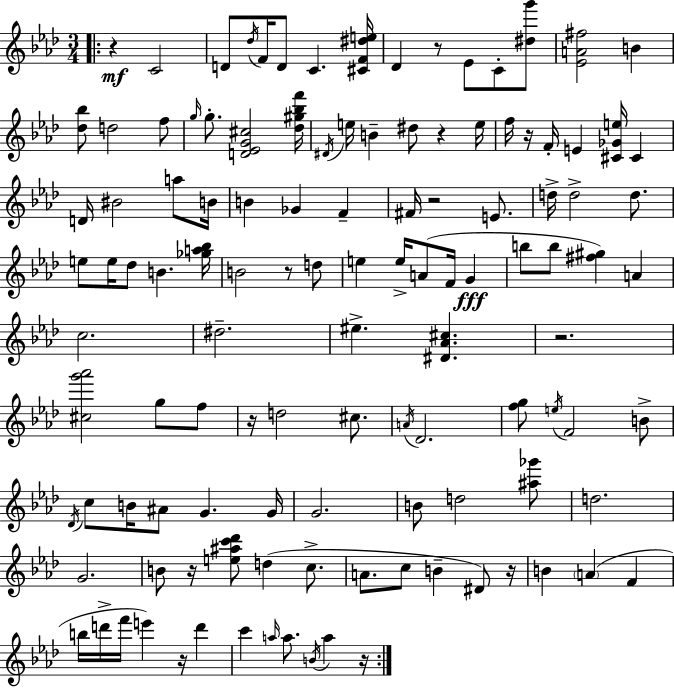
R/q C4/h D4/e {Db5/s} F4/s D4/e C4/q. [C#4,F4,D#5,E5]/s Db4/q R/e Eb4/e C4/e [D#5,G6]/e [Eb4,A4,F#5]/h B4/q [Db5,Bb5]/e D5/h F5/e {G5/s} G5/e. [D4,Eb4,G4,C#5]/h [Db5,G#5,Bb5,F6]/s {D#4/s} E5/s B4/q D#5/e R/q E5/s F5/s R/s F4/s E4/q [C#4,Gb4,E5]/s C#4/q D4/s B#4/h A5/e B4/s B4/q Gb4/q F4/q F#4/s R/h E4/e. D5/s D5/h D5/e. E5/e E5/s Db5/e B4/q. [Gb5,A5,Bb5]/s B4/h R/e D5/e E5/q E5/s A4/e F4/s G4/q B5/e B5/e [F#5,G#5]/q A4/q C5/h. D#5/h. E#5/q. [D#4,Ab4,C#5]/q. R/h. [C#5,G6,Ab6]/h G5/e F5/e R/s D5/h C#5/e. {A4/s} Db4/h. [F5,G5]/e {E5/s} F4/h B4/e {Db4/s} C5/e B4/s A#4/e G4/q. G4/s G4/h. B4/e D5/h [A#5,Gb6]/e D5/h. G4/h. B4/e R/s [E5,A#5,C6,Db6]/e D5/q C5/e. A4/e. C5/e B4/q D#4/e R/s B4/q A4/q F4/q B5/s D6/s F6/s E6/q R/s D6/q C6/q {A5/s} A5/e. {B4/s} A5/q R/s